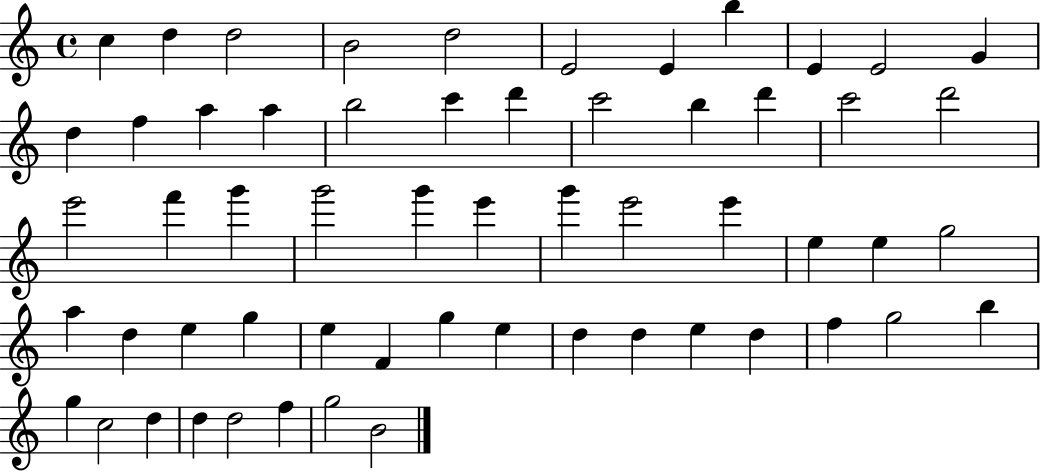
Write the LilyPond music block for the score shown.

{
  \clef treble
  \time 4/4
  \defaultTimeSignature
  \key c \major
  c''4 d''4 d''2 | b'2 d''2 | e'2 e'4 b''4 | e'4 e'2 g'4 | \break d''4 f''4 a''4 a''4 | b''2 c'''4 d'''4 | c'''2 b''4 d'''4 | c'''2 d'''2 | \break e'''2 f'''4 g'''4 | g'''2 g'''4 e'''4 | g'''4 e'''2 e'''4 | e''4 e''4 g''2 | \break a''4 d''4 e''4 g''4 | e''4 f'4 g''4 e''4 | d''4 d''4 e''4 d''4 | f''4 g''2 b''4 | \break g''4 c''2 d''4 | d''4 d''2 f''4 | g''2 b'2 | \bar "|."
}